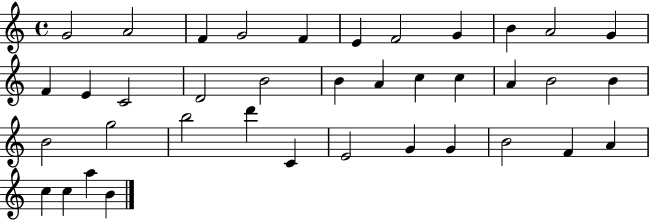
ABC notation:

X:1
T:
M:C
L:1/8
K:C
G4 A4 | F2 G4 F2 | E2 F4 G2 | B2 A4 G2 |
F2 E2 C4 | D4 B4 | B2 A2 c2 c2 | A2 B4 B2 |
B4 g4 | b4 d'2 C2 | E4 G2 G2 | B4 F2 A2 |
c2 c2 a2 B2 |]